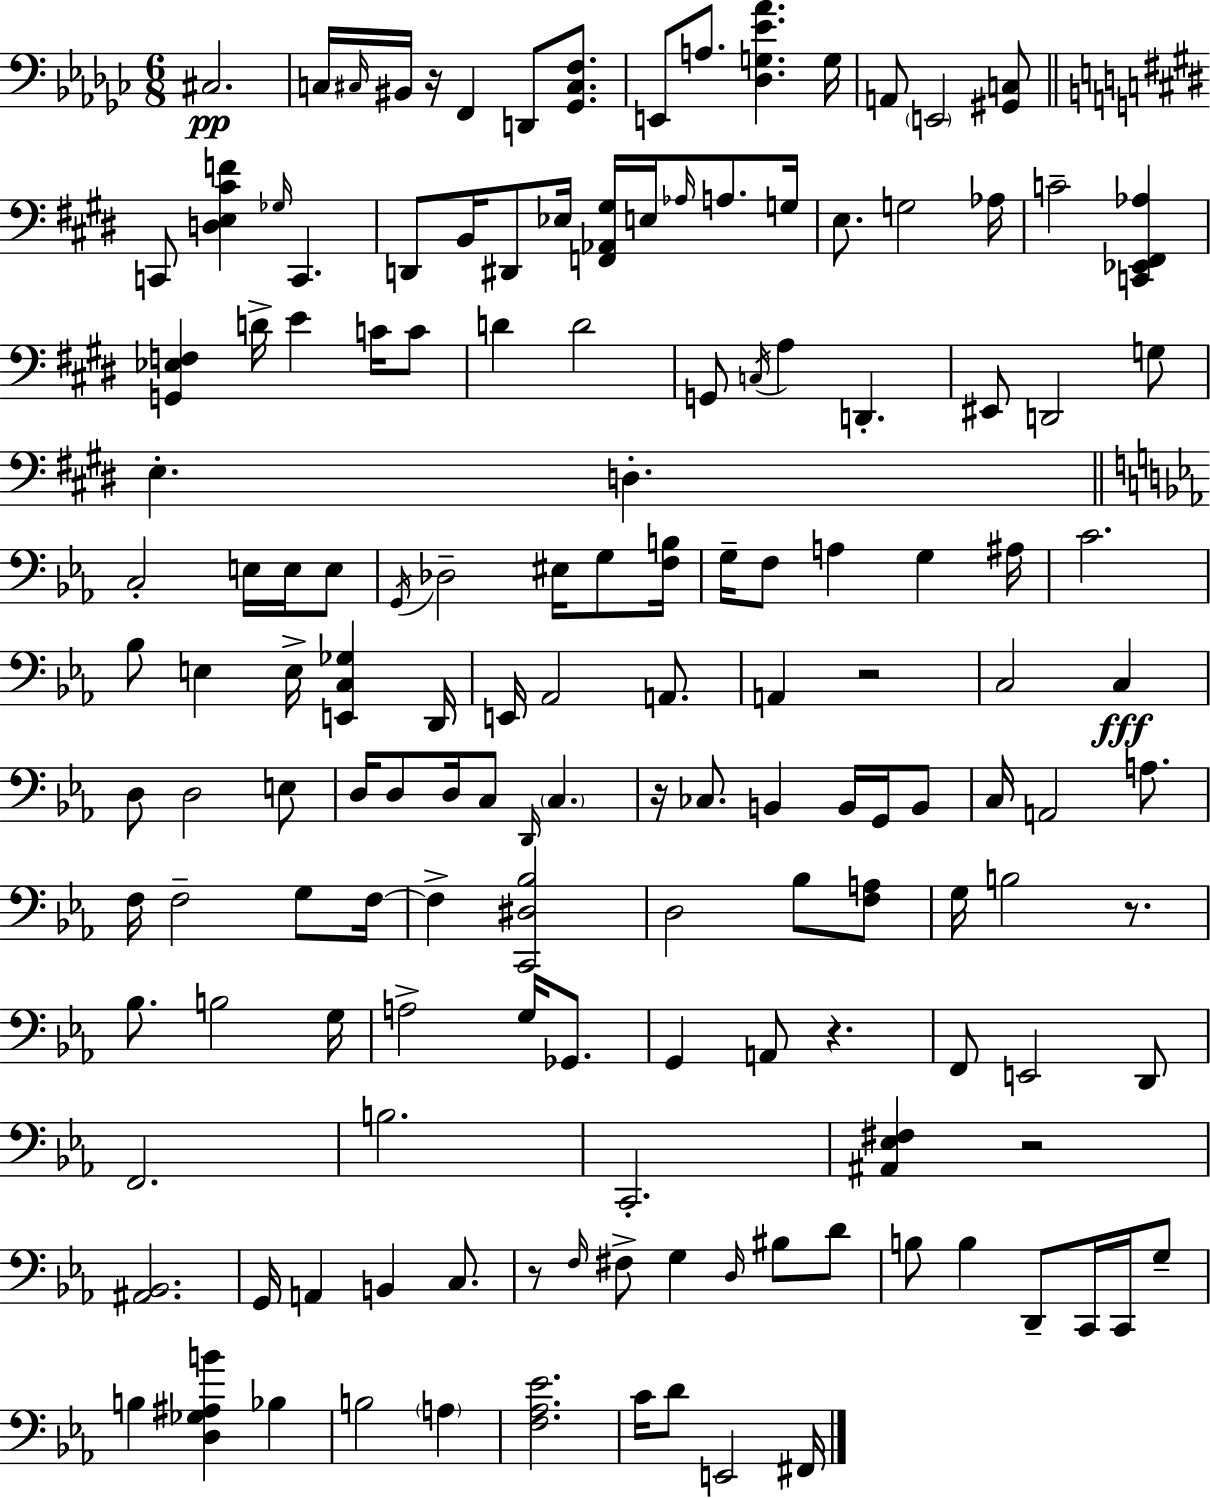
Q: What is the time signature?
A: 6/8